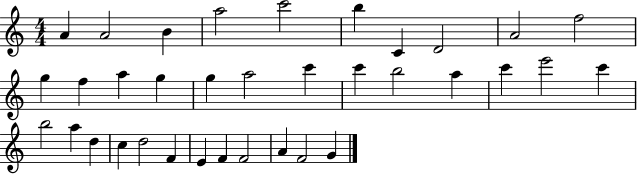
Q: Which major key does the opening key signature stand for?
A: C major